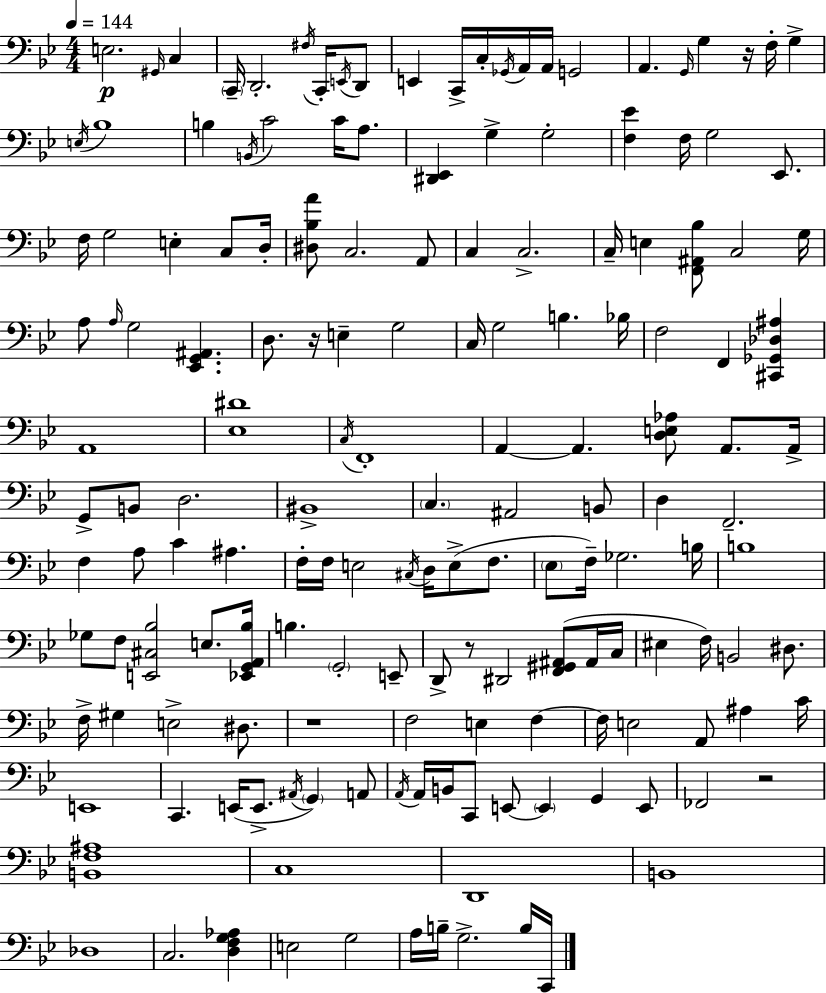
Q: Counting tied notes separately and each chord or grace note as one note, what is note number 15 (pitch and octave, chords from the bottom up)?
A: A2